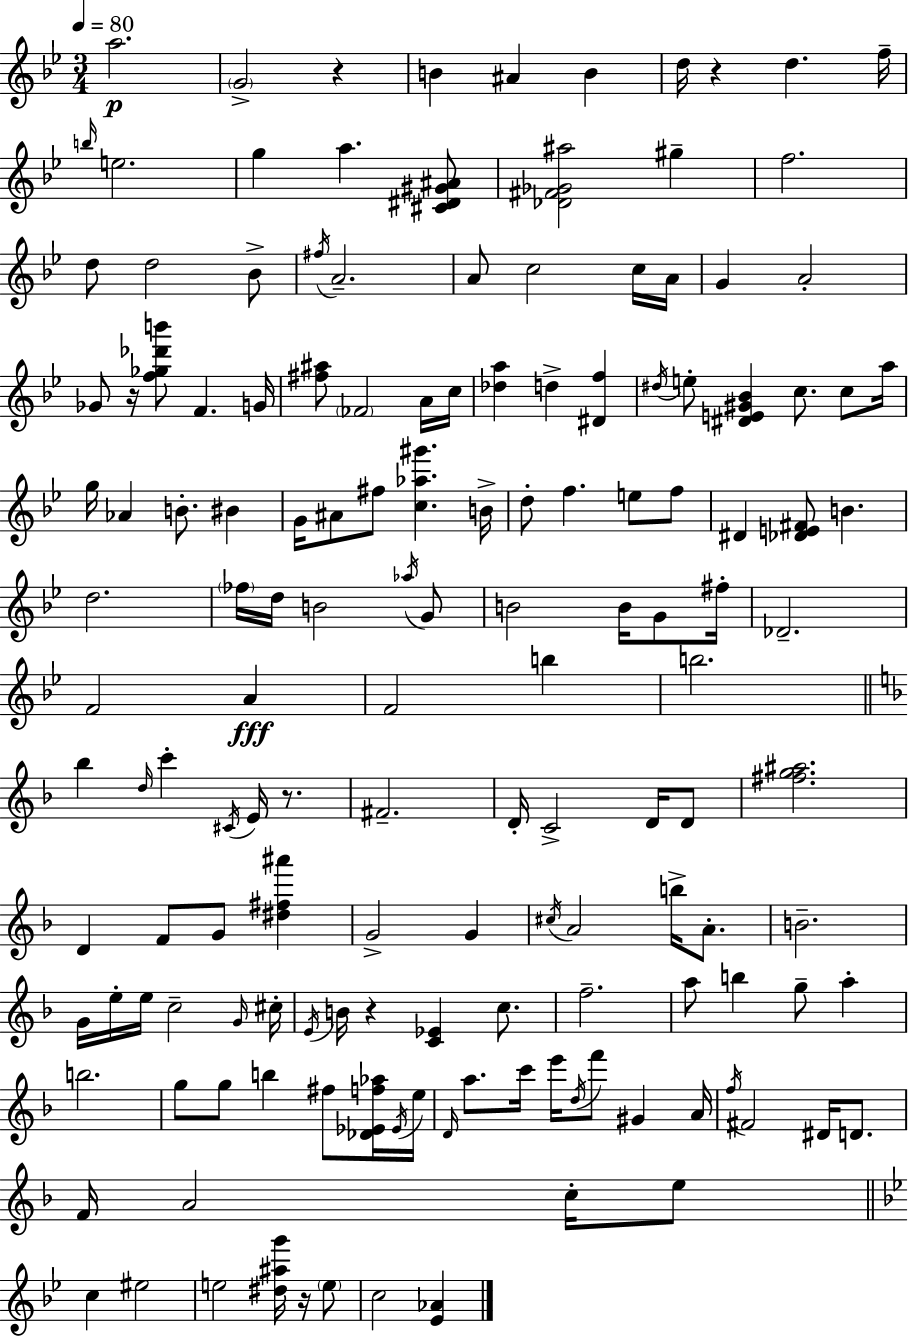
{
  \clef treble
  \numericTimeSignature
  \time 3/4
  \key g \minor
  \tempo 4 = 80
  a''2.\p | \parenthesize g'2-> r4 | b'4 ais'4 b'4 | d''16 r4 d''4. f''16-- | \break \grace { b''16 } e''2. | g''4 a''4. <cis' dis' gis' ais'>8 | <des' fis' ges' ais''>2 gis''4-- | f''2. | \break d''8 d''2 bes'8-> | \acciaccatura { fis''16 } a'2.-- | a'8 c''2 c''16 a'16 | g'4 a'2-. | \break ges'8 r16 <f'' ges'' des''' b'''>8 f'4. g'16 | <fis'' ais''>8 \parenthesize fes'2 a'16 c''16 | <des'' a''>4 d''4-> <dis' f''>4 | \acciaccatura { dis''16 } e''8-. <dis' e' gis' bes'>4 c''8. c''8 a''16 | \break g''16 aes'4 b'8.-. bis'4 | g'16 ais'8 fis''8 <c'' aes'' gis'''>4. b'16-> | d''8-. f''4. e''8 f''8 | dis'4 <des' e' fis'>8 b'4. | \break d''2. | \parenthesize fes''16 d''16 b'2 \acciaccatura { aes''16 } g'8 | b'2 b'16 g'8 fis''16-. | des'2.-- | \break f'2 a'4\fff | f'2 b''4 | b''2. | \bar "||" \break \key f \major bes''4 \grace { d''16 } c'''4-. \acciaccatura { cis'16 } e'16 r8. | fis'2.-- | d'16-. c'2-> d'16 d'8 | <fis'' g'' ais''>2. | \break d'4 f'8 g'8 <dis'' fis'' ais'''>4 | g'2-> g'4 | \acciaccatura { cis''16 } a'2 b''16-> a'8.-. | b'2.-- | \break g'16 e''16-. e''16 c''2-- \grace { g'16 } cis''16-. | \acciaccatura { e'16 } b'16 r4 <c' ees'>4 c''8. | f''2.-- | a''8 b''4 g''8-- a''4-. | \break b''2. | g''8 g''8 b''4 fis''8 <des' ees' f'' aes''>16 \acciaccatura { ees'16 } e''16 | \grace { d'16 } a''8. c'''16 e'''16 \acciaccatura { d''16 } f'''8 gis'4 a'16 | \acciaccatura { f''16 } fis'2 dis'16 d'8. | \break f'16 a'2 c''16-. e''8 | \bar "||" \break \key bes \major c''4 eis''2 | e''2 <dis'' ais'' g'''>16 r16 \parenthesize e''8 | c''2 <ees' aes'>4 | \bar "|."
}